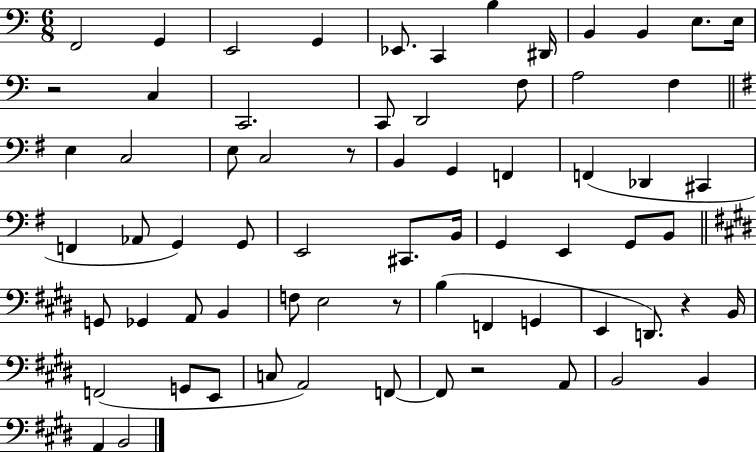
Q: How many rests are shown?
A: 5